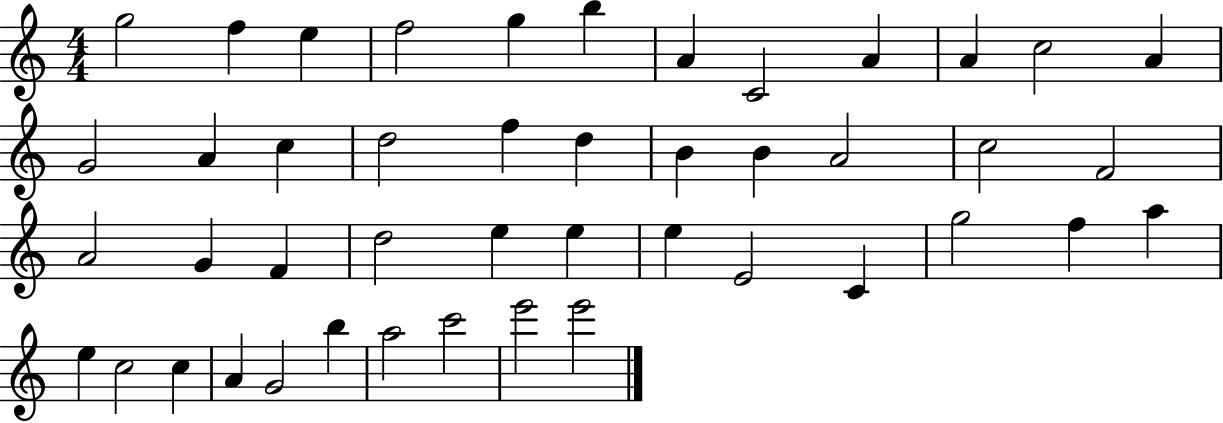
G5/h F5/q E5/q F5/h G5/q B5/q A4/q C4/h A4/q A4/q C5/h A4/q G4/h A4/q C5/q D5/h F5/q D5/q B4/q B4/q A4/h C5/h F4/h A4/h G4/q F4/q D5/h E5/q E5/q E5/q E4/h C4/q G5/h F5/q A5/q E5/q C5/h C5/q A4/q G4/h B5/q A5/h C6/h E6/h E6/h